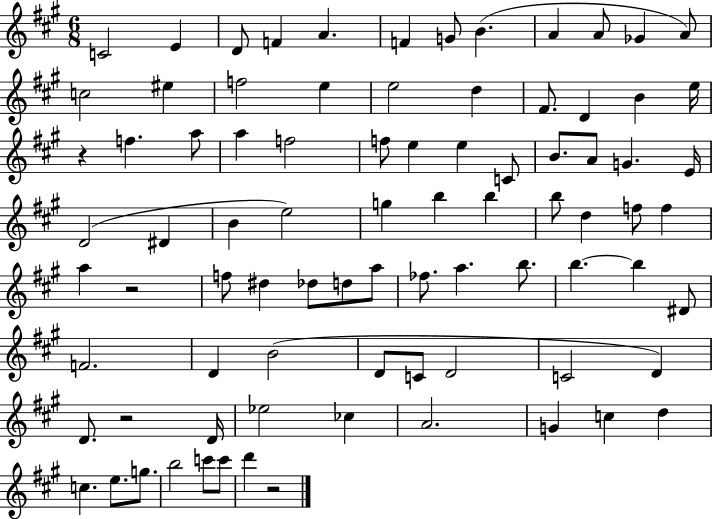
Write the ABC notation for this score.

X:1
T:
M:6/8
L:1/8
K:A
=C4 E2 | D =F2 A3 | =F2 =G (B3 | A2 A _G2 A) |
=c4 ^e2 | =f4 e2 | e4 d2 | F3/2 D2 B2 e/2 |
z2 =f3 a | a2 =f4 | =f e2 e2 =C | B3/2 A =G3 E/2 |
(D4 ^D2 | B2 e4) | =g2 b2 b2 | b d2 =f =f2 |
a2 z4 | =f ^d2 _d =d a | _f3/2 a3 b3/2 | b3- b2 ^D |
=F6 | D2 (B4 | D =C D4 | =C4 D2) |
D3/2 z4 D/2 | _e4 _c2 | A6 | =G2 =c2 d2 |
=c3 e3/2 =g3/2 | b4 =c' =c' | d'2 z4 |]